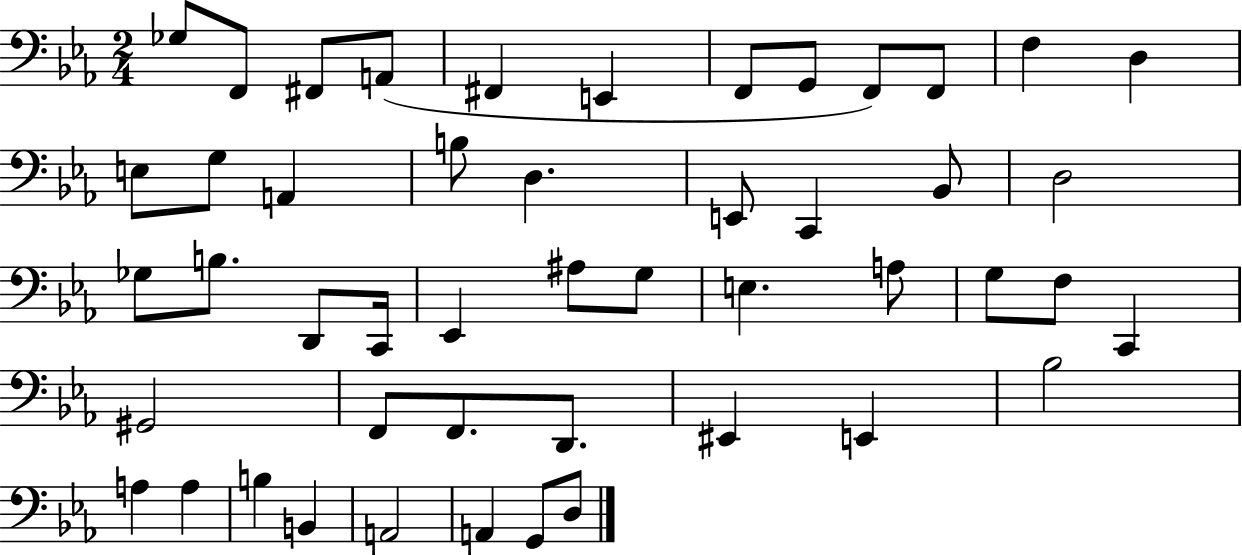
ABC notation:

X:1
T:
M:2/4
L:1/8
K:Eb clef=bass
_G, F,, ^F,, (=A,, | ^F,,2 =E,,2 | F,, G,, F,,) F,, | F,2 D,2 |
=E, G, =A,,2 | =B, D,3 | =E,, C,,2 B,, | D,4 |
_G, =B,3/2 D,, C,,/2 | E,,2 ^A, G, | =E,3 =A, | G, F, C,,2 |
^G,,4 | F,, F,,3/2 D,,3/2 | ^E,,2 =E,,2 | B,4 |
=A,2 =A,2 | =B,2 =B,,2 | =A,,4 | =A,,2 G,, D, |]